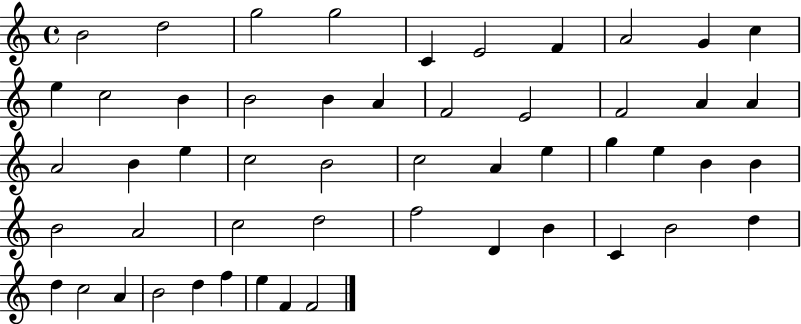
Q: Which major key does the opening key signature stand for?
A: C major